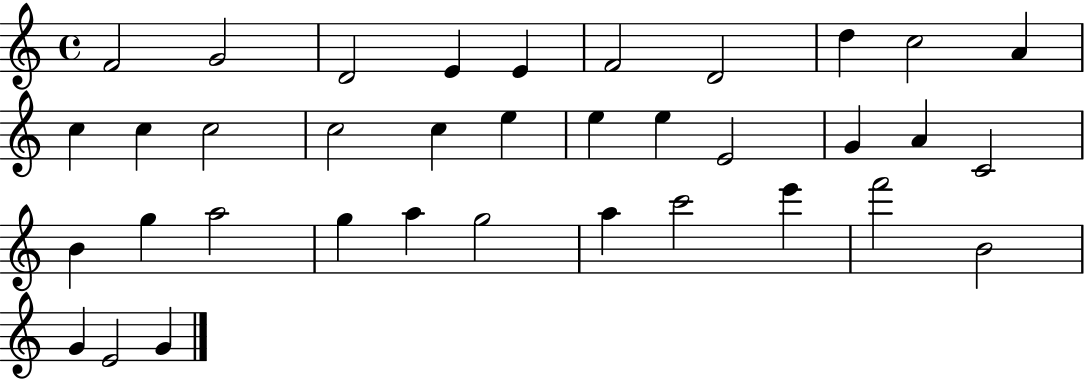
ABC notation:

X:1
T:
M:C
L:1/8
K:C
F4 G4 | D4 E2 E2 | F4 D4 | d2 c4 A2 |
c2 c2 c4 | c4 c2 e2 | e2 e2 E4 | G2 A2 C4 |
B2 g2 a4 | g2 a2 g4 | a2 c'4 e'2 | f'4 B4 |
G2 E4 G2 |]